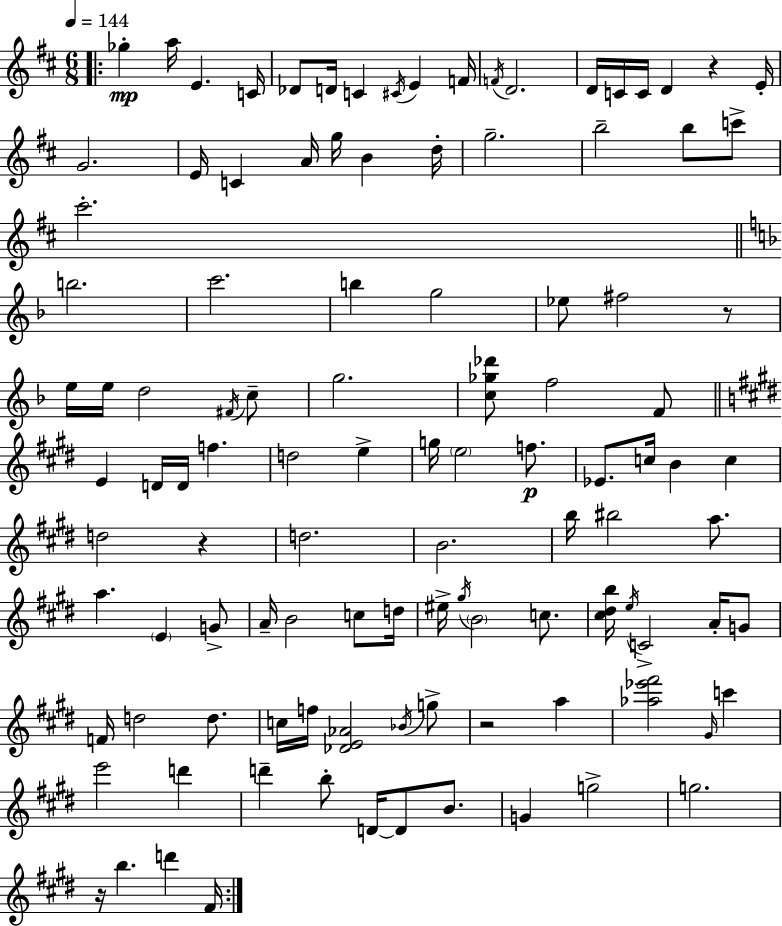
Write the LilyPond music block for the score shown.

{
  \clef treble
  \numericTimeSignature
  \time 6/8
  \key d \major
  \tempo 4 = 144
  \repeat volta 2 { \bar ".|:" ges''4-.\mp a''16 e'4. c'16 | des'8 d'16 c'4 \acciaccatura { cis'16 } e'4 f'16 | \acciaccatura { f'16 } d'2. | d'16 c'16 c'16 d'4 r4 e'16-. | \break g'2. | e'16 c'4 a'16 g''16 b'4 d''16-. | g''2.-- | b''2-- b''8 c'''8-> | \break cis'''2.-. | \bar "||" \break \key f \major b''2. | c'''2. | b''4 g''2 | ees''8 fis''2 r8 | \break e''16 e''16 d''2 \acciaccatura { fis'16 } c''8-- | g''2. | <c'' ges'' des'''>8 f''2 f'8 | \bar "||" \break \key e \major e'4 d'16 d'16 f''4. | d''2 e''4-> | g''16 \parenthesize e''2 f''8.\p | ees'8. c''16 b'4 c''4 | \break d''2 r4 | d''2. | b'2. | b''16 bis''2 a''8. | \break a''4. \parenthesize e'4 g'8-> | a'16-- b'2 c''8 d''16 | eis''16-> \acciaccatura { gis''16 } \parenthesize b'2 c''8. | <cis'' dis'' b''>16 \acciaccatura { e''16 } c'2-> a'16-. g'8 | \break f'16 d''2 d''8. | c''16 f''16 <des' e' aes'>2 \acciaccatura { bes'16 } g''8-> | r2 a''4 | <aes'' ees''' fis'''>2 \grace { gis'16 } c'''4 | \break e'''2 d'''4 | d'''4-- b''8-. d'16~ d'8 b'8. | g'4 g''2-> | g''2. | \break r16 b''4. d'''4 fis'16 | }
}